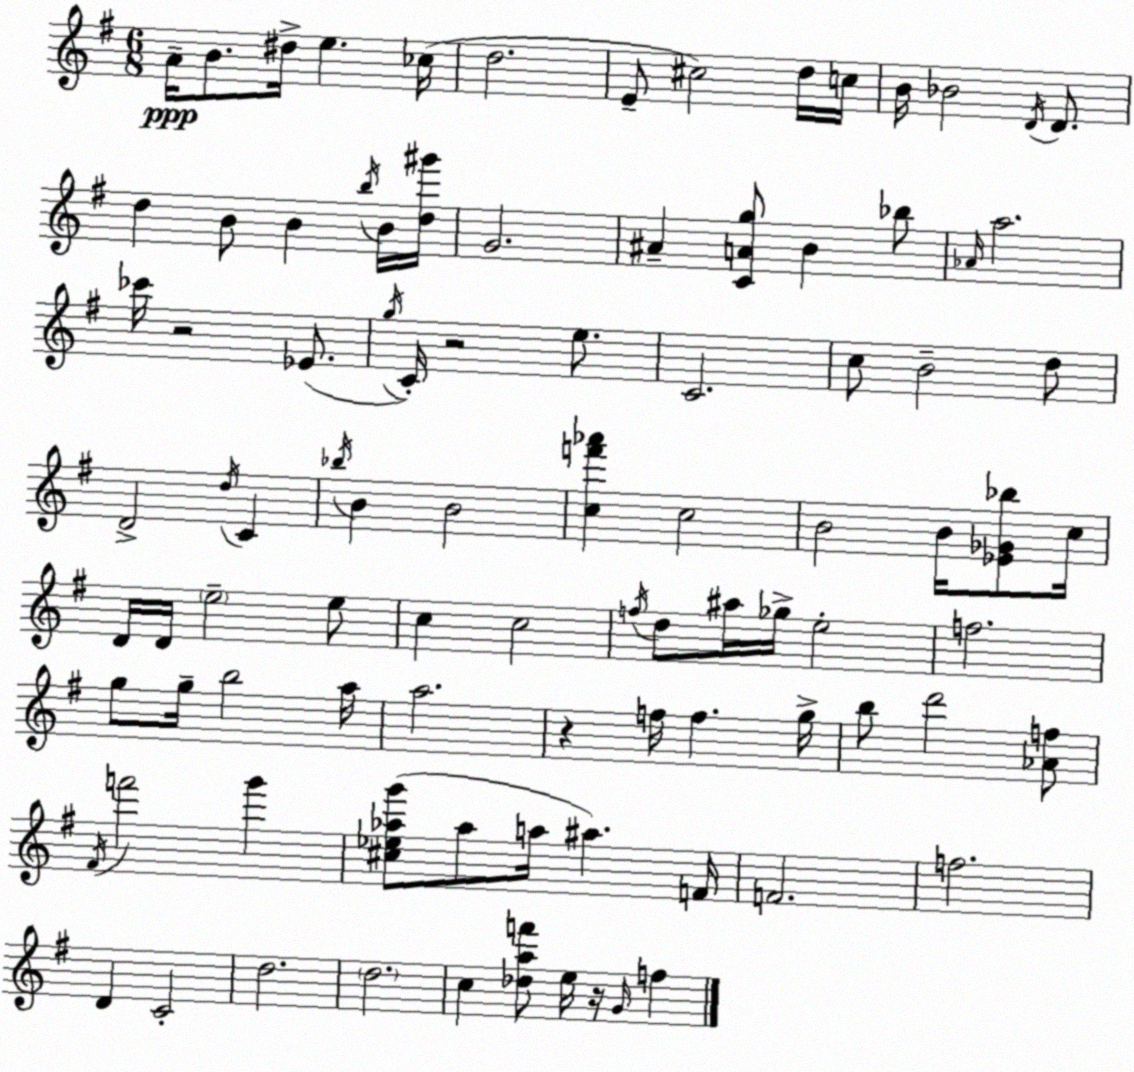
X:1
T:
M:6/8
L:1/8
K:Em
!ppp!!tenuto!A/2 B3/2 !accent!^d/2 e3 (_c/2 | d6 | !tenuto!E ^c4) d/2 =c/2 | B/2 _B4 {/D/2} D3/2 |
d2 B B2 {/b/2} B/2 [d^g']/2 | G6 | !tenuto!^A2 [C=Ag] B2 _b | {_A/2} =a6 |
_c'/2 z4 (_E3/2 | {/g/2} .C/2) z4 e3/2 | C6 | c !tenuto!B4 d |
!accent!D4 {/d/2} C2 | {/_b/2} =B2 =B4 | [c=f'_a']2 c4 | B4 B/2 [_E_G_b] c/2 |
D/2 D/2 !tenuto!e4 e | c2 c4 | {/=f/2} d ^a/2 !accent!_g/2 .e4 | =f6 |
g !tenuto!g/2 b4 a/2 | a6 | z2 =f/2 =f3 !accent!g/2 | b d'4 [_A=f] |
{/F/2} =f'4 g'2 | ([^c_e_ag'] _a =a/2 ^a3) =F/2 | =F6 | =f6 |
D2 .C4 | d6 | d6 | c2 [_da=f'] e/2 z/2 {G/2} =f2 |]